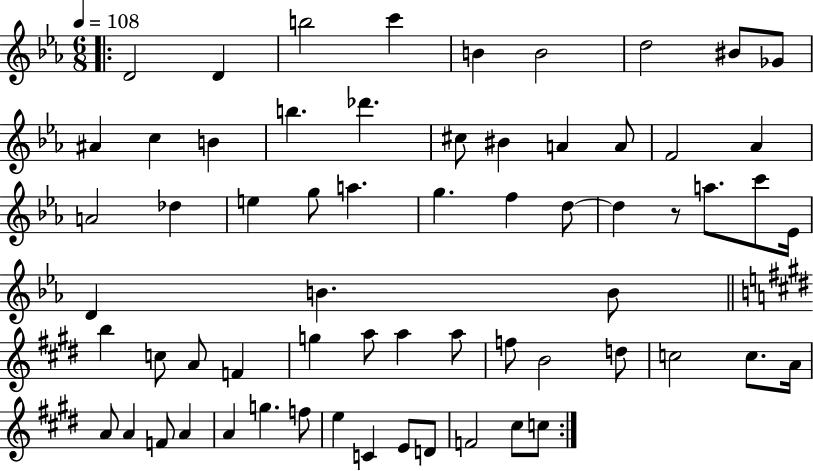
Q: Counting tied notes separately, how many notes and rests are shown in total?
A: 64